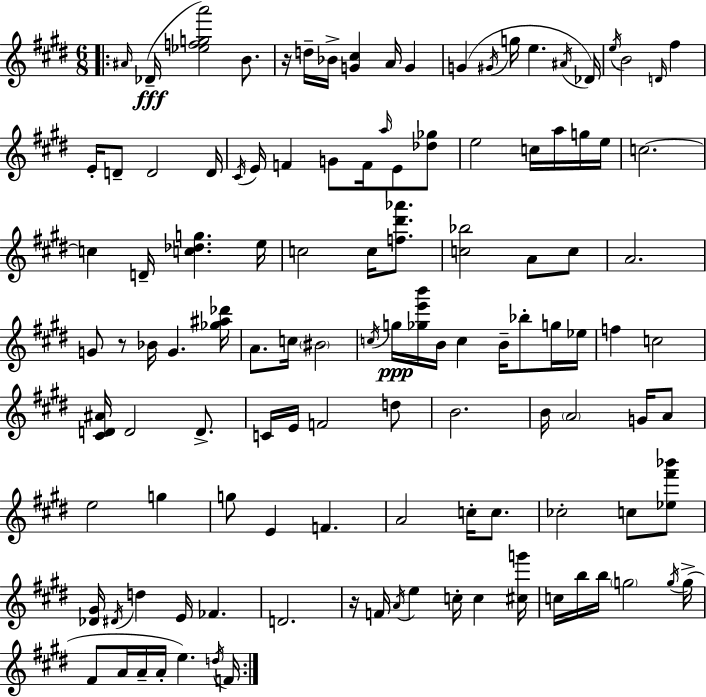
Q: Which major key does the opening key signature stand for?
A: E major